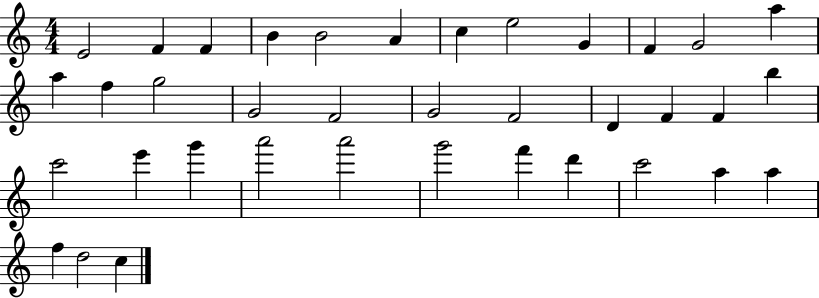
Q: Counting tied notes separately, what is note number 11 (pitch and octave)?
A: G4